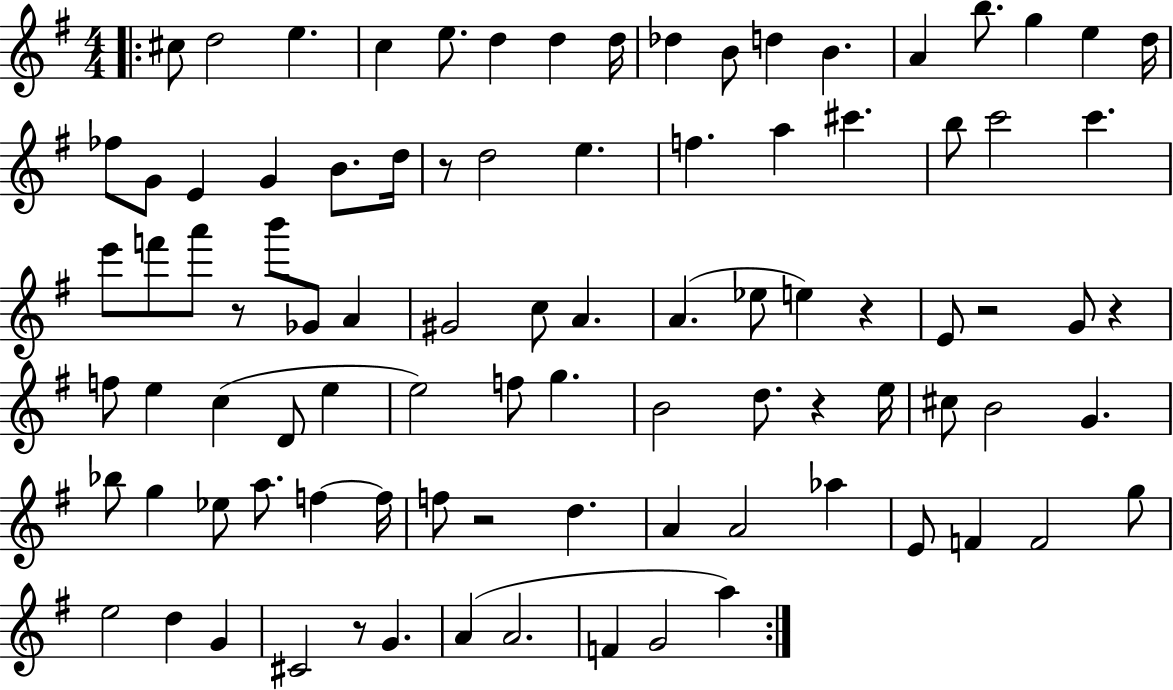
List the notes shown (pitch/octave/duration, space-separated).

C#5/e D5/h E5/q. C5/q E5/e. D5/q D5/q D5/s Db5/q B4/e D5/q B4/q. A4/q B5/e. G5/q E5/q D5/s Fb5/e G4/e E4/q G4/q B4/e. D5/s R/e D5/h E5/q. F5/q. A5/q C#6/q. B5/e C6/h C6/q. E6/e F6/e A6/e R/e B6/e Gb4/e A4/q G#4/h C5/e A4/q. A4/q. Eb5/e E5/q R/q E4/e R/h G4/e R/q F5/e E5/q C5/q D4/e E5/q E5/h F5/e G5/q. B4/h D5/e. R/q E5/s C#5/e B4/h G4/q. Bb5/e G5/q Eb5/e A5/e. F5/q F5/s F5/e R/h D5/q. A4/q A4/h Ab5/q E4/e F4/q F4/h G5/e E5/h D5/q G4/q C#4/h R/e G4/q. A4/q A4/h. F4/q G4/h A5/q